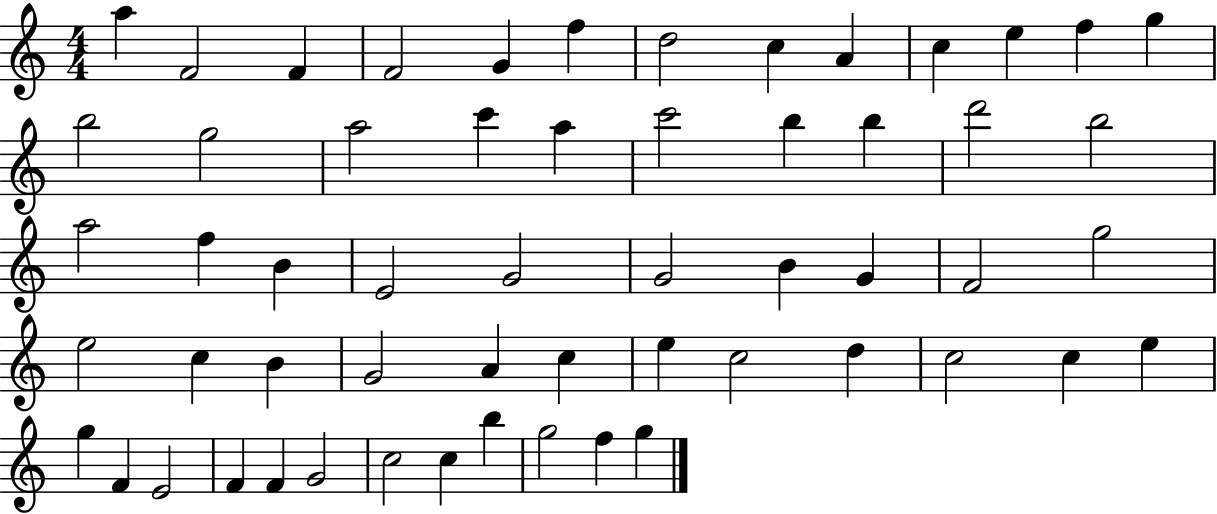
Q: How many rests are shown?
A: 0